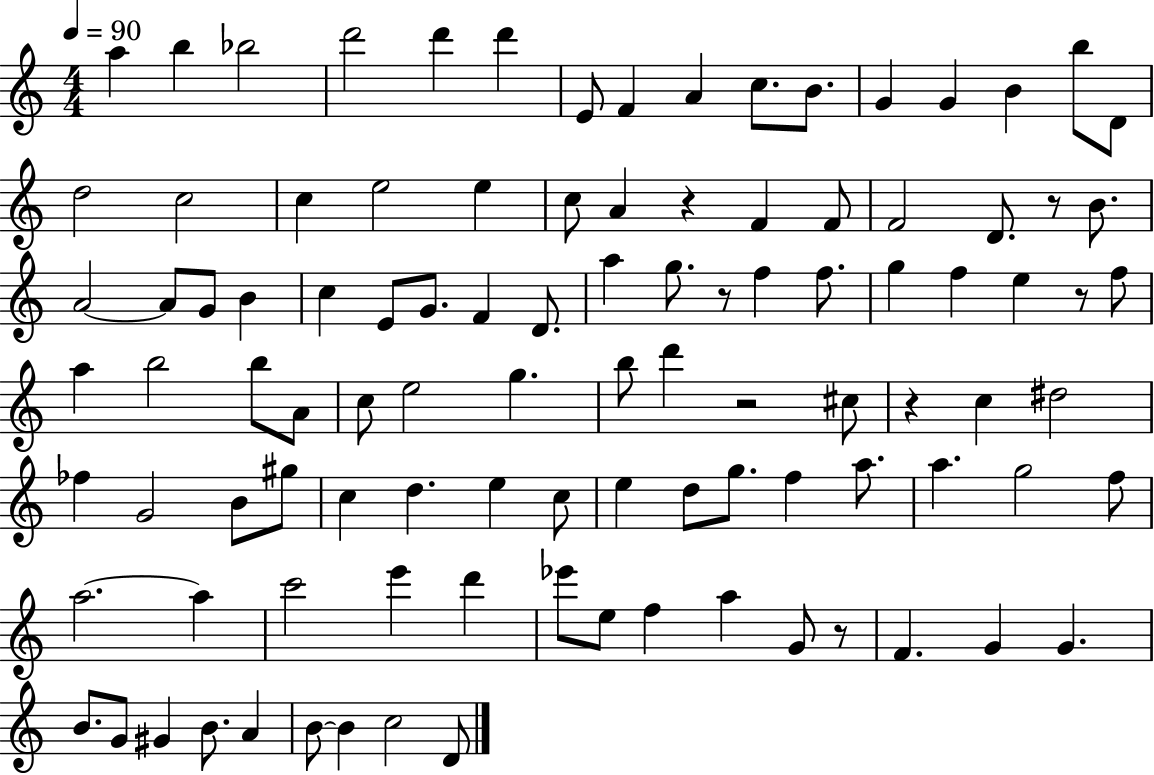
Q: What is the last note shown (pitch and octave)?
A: D4